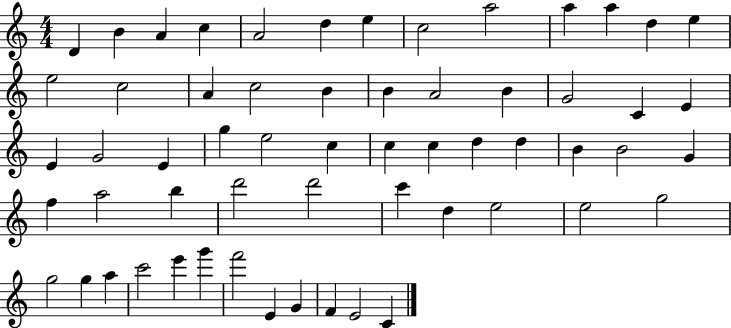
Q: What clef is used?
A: treble